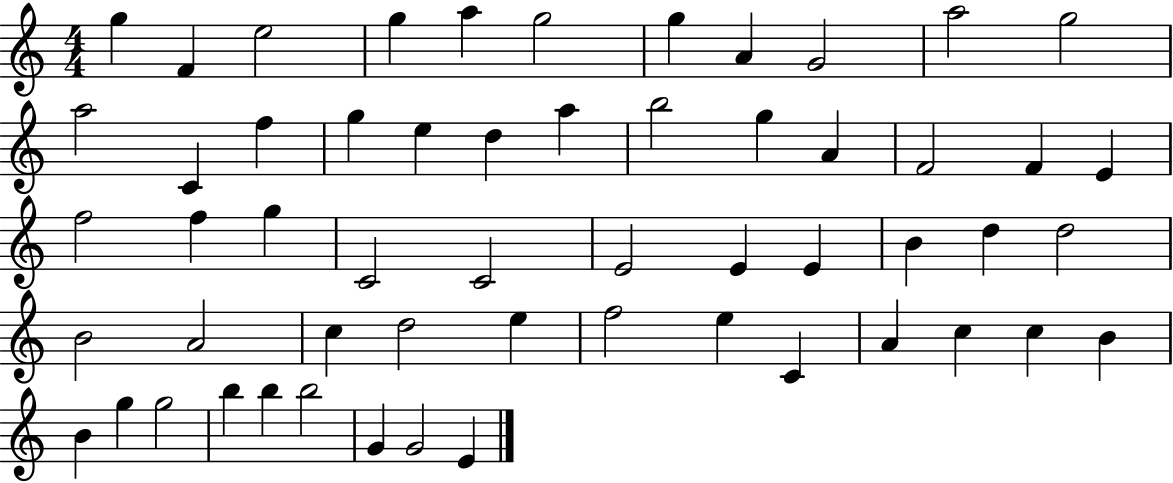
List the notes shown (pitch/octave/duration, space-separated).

G5/q F4/q E5/h G5/q A5/q G5/h G5/q A4/q G4/h A5/h G5/h A5/h C4/q F5/q G5/q E5/q D5/q A5/q B5/h G5/q A4/q F4/h F4/q E4/q F5/h F5/q G5/q C4/h C4/h E4/h E4/q E4/q B4/q D5/q D5/h B4/h A4/h C5/q D5/h E5/q F5/h E5/q C4/q A4/q C5/q C5/q B4/q B4/q G5/q G5/h B5/q B5/q B5/h G4/q G4/h E4/q